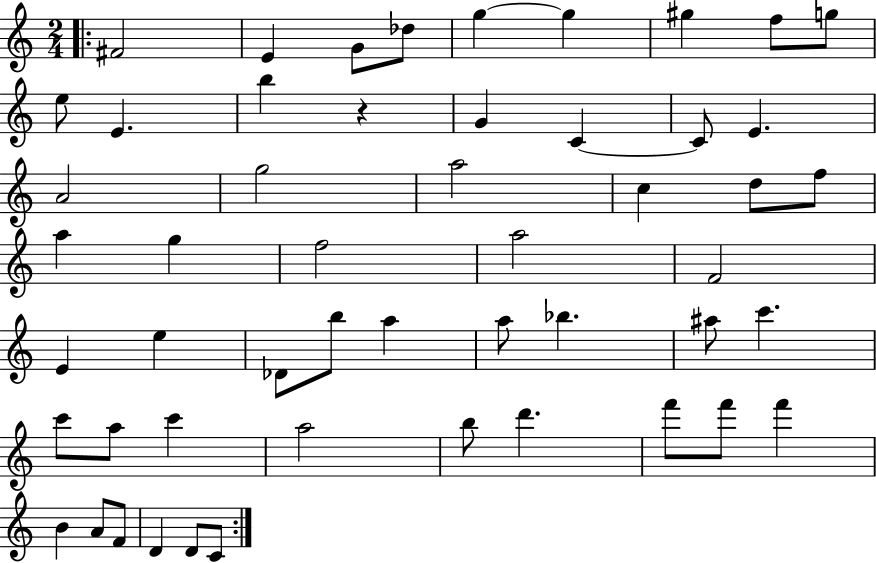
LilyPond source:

{
  \clef treble
  \numericTimeSignature
  \time 2/4
  \key c \major
  \repeat volta 2 { \bar ".|:" fis'2 | e'4 g'8 des''8 | g''4~ g''4 | gis''4 f''8 g''8 | \break e''8 e'4. | b''4 r4 | g'4 c'4~ | c'8 e'4. | \break a'2 | g''2 | a''2 | c''4 d''8 f''8 | \break a''4 g''4 | f''2 | a''2 | f'2 | \break e'4 e''4 | des'8 b''8 a''4 | a''8 bes''4. | ais''8 c'''4. | \break c'''8 a''8 c'''4 | a''2 | b''8 d'''4. | f'''8 f'''8 f'''4 | \break b'4 a'8 f'8 | d'4 d'8 c'8 | }
}